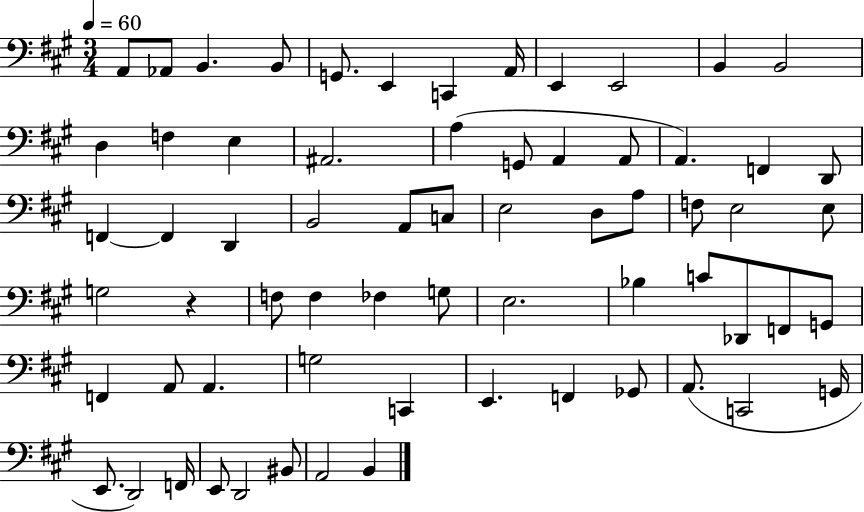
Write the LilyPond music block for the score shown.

{
  \clef bass
  \numericTimeSignature
  \time 3/4
  \key a \major
  \tempo 4 = 60
  a,8 aes,8 b,4. b,8 | g,8. e,4 c,4 a,16 | e,4 e,2 | b,4 b,2 | \break d4 f4 e4 | ais,2. | a4( g,8 a,4 a,8 | a,4.) f,4 d,8 | \break f,4~ f,4 d,4 | b,2 a,8 c8 | e2 d8 a8 | f8 e2 e8 | \break g2 r4 | f8 f4 fes4 g8 | e2. | bes4 c'8 des,8 f,8 g,8 | \break f,4 a,8 a,4. | g2 c,4 | e,4. f,4 ges,8 | a,8.( c,2 g,16 | \break e,8. d,2) f,16 | e,8 d,2 bis,8 | a,2 b,4 | \bar "|."
}